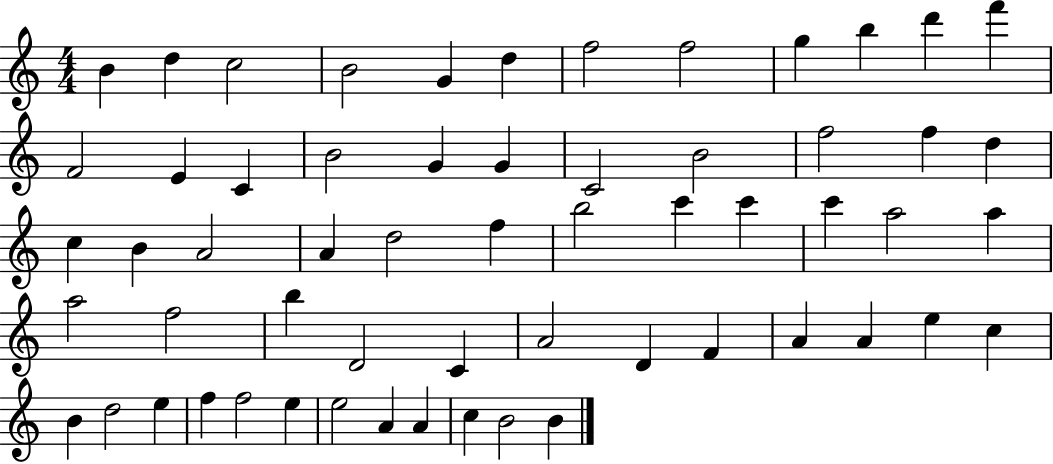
B4/q D5/q C5/h B4/h G4/q D5/q F5/h F5/h G5/q B5/q D6/q F6/q F4/h E4/q C4/q B4/h G4/q G4/q C4/h B4/h F5/h F5/q D5/q C5/q B4/q A4/h A4/q D5/h F5/q B5/h C6/q C6/q C6/q A5/h A5/q A5/h F5/h B5/q D4/h C4/q A4/h D4/q F4/q A4/q A4/q E5/q C5/q B4/q D5/h E5/q F5/q F5/h E5/q E5/h A4/q A4/q C5/q B4/h B4/q